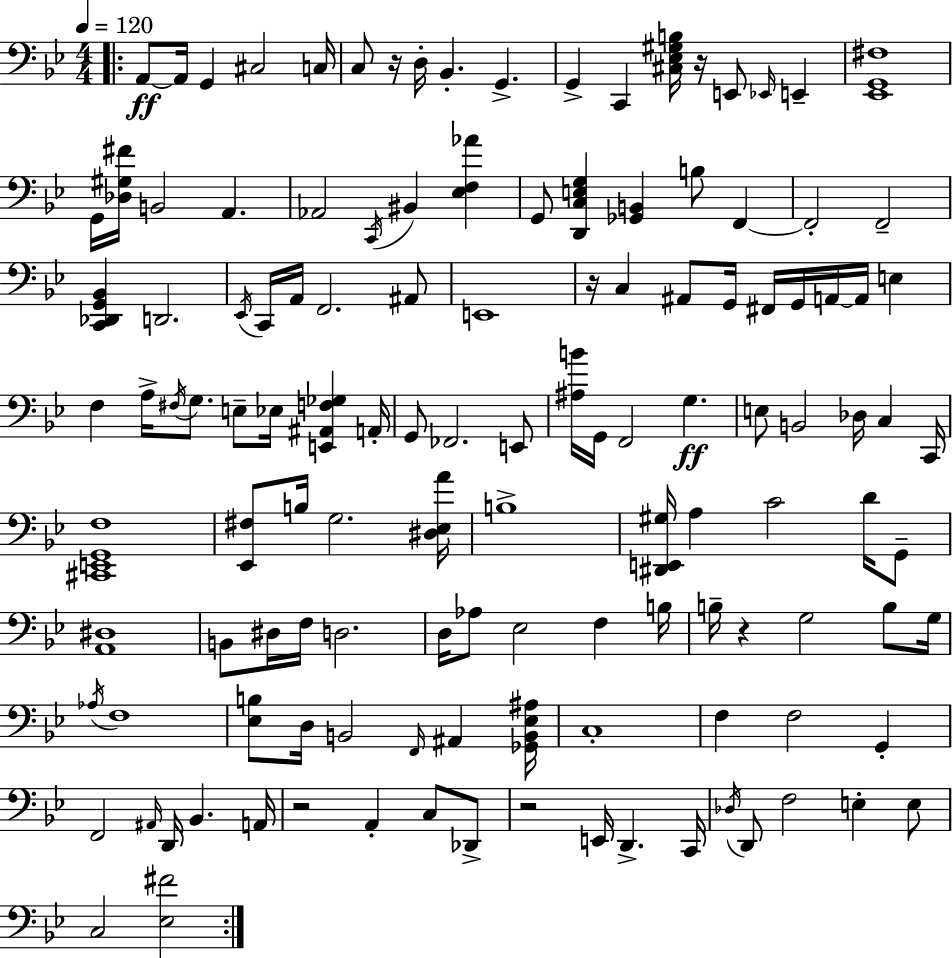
{
  \clef bass
  \numericTimeSignature
  \time 4/4
  \key g \minor
  \tempo 4 = 120
  \repeat volta 2 { \bar ".|:" a,8~\ff a,16 g,4 cis2 c16 | c8 r16 d16-. bes,4.-. g,4.-> | g,4-> c,4 <cis ees gis b>16 r16 e,8 \grace { ees,16 } e,4-- | <ees, g, fis>1 | \break g,16 <des gis fis'>16 b,2 a,4. | aes,2 \acciaccatura { c,16 } bis,4 <ees f aes'>4 | g,8 <d, c e g>4 <ges, b,>4 b8 f,4~ | f,2-. f,2-- | \break <c, des, g, bes,>4 d,2. | \acciaccatura { ees,16 } c,16 a,16 f,2. ais,8 | e,1 | r16 c4 ais,8 g,16 fis,16 g,16 a,16~ a,16 e4 | \break f4 a16-> \acciaccatura { fis16 } g8. e8-- ees16 <e, ais, f ges>4 a,16-. | g,8 fes,2. e,8 | <ais b'>16 g,16 f,2 g4.\ff | e8 b,2 des16 c4 c,16 | \break <cis, e, g, f>1 | <ees, fis>8 b16 g2. <dis ees a'>16 | b1-> | <dis, e, gis>16 a4 c'2 d'16 g,8-- | \break <a, dis>1 | b,8 dis16 f16 d2. | d16 aes8 ees2 f4 b16 | b16-- r4 g2 b8 g16 | \break \acciaccatura { aes16 } f1 | <ees b>8 d16 b,2 \grace { f,16 } ais,4 <ges, b, ees ais>16 | c1-. | f4 f2 g,4-. | \break f,2 \grace { ais,16 } d,16 bes,4. a,16 | r2 a,4-. c8 des,8-> | r2 e,16 d,4.-> c,16 | \acciaccatura { des16 } d,8 f2 e4-. e8 | \break c2 <ees fis'>2 | }
}